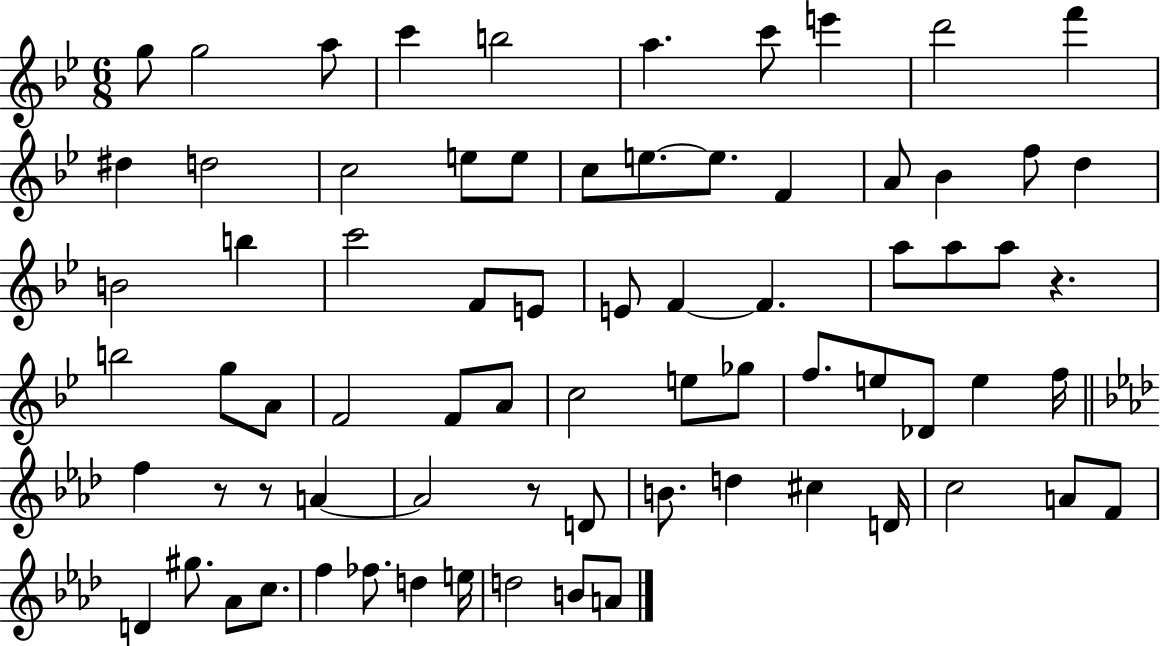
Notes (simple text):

G5/e G5/h A5/e C6/q B5/h A5/q. C6/e E6/q D6/h F6/q D#5/q D5/h C5/h E5/e E5/e C5/e E5/e. E5/e. F4/q A4/e Bb4/q F5/e D5/q B4/h B5/q C6/h F4/e E4/e E4/e F4/q F4/q. A5/e A5/e A5/e R/q. B5/h G5/e A4/e F4/h F4/e A4/e C5/h E5/e Gb5/e F5/e. E5/e Db4/e E5/q F5/s F5/q R/e R/e A4/q A4/h R/e D4/e B4/e. D5/q C#5/q D4/s C5/h A4/e F4/e D4/q G#5/e. Ab4/e C5/e. F5/q Fb5/e. D5/q E5/s D5/h B4/e A4/e